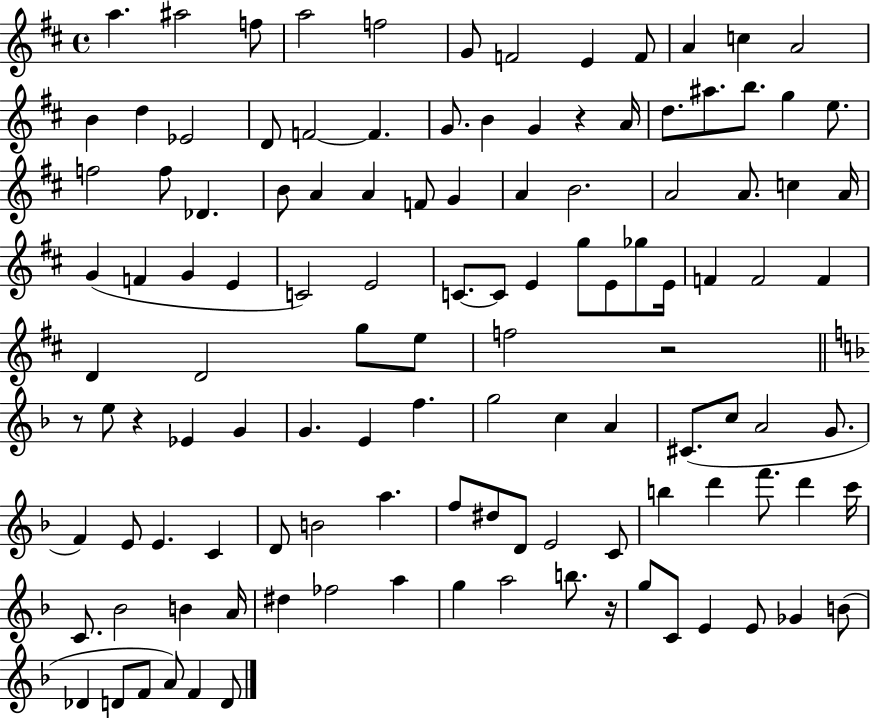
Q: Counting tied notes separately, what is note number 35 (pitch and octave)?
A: G4